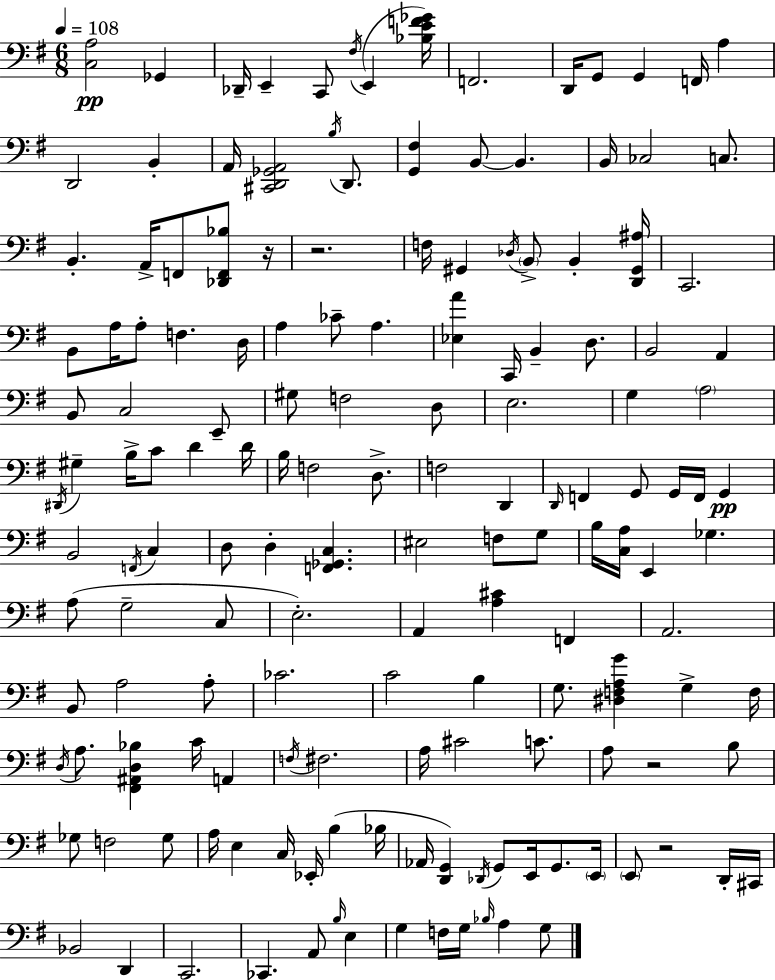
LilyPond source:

{
  \clef bass
  \numericTimeSignature
  \time 6/8
  \key g \major
  \tempo 4 = 108
  <c a>2\pp ges,4 | des,16-- e,4-- c,8 \acciaccatura { fis16 }( e,4 <bes e' f' ges'>16) | f,2. | d,16 g,8 g,4 f,16 a4 | \break d,2 b,4-. | a,16 <cis, d, ges, a,>2 \acciaccatura { b16 } d,8. | <g, fis>4 b,8~ b,4. | b,16 ces2 c8. | \break b,4.-. a,16-> f,8 <des, f, bes>8 r16 | r2. | f16 gis,4 \acciaccatura { des16 } \parenthesize b,8-> b,4-. <d, gis, ais>16 | c,2. | \break b,8 a16 a8-. f4. d16 | a4 ces'8-- a4. | <ees a'>4 c,16 b,4-- d8. | b,2 a,4 | \break b,8 c2 e,8-- | gis8 f2 d8 | e2. | g4 \parenthesize a2 | \break \acciaccatura { dis,16 } gis4-- b16-> c'8 d'4 d'16 | b16 f2 d8.-> | f2 d,4 | \grace { d,16 } f,4 g,8 g,16 f,16 g,4\pp | \break b,2 \acciaccatura { f,16 } c4 | d8 d4-. <f, ges, c>4. | eis2 f8 g8 | b16 <c a>16 e,4 ges4. | \break a8( g2-- c8 | e2.-.) | a,4 <a cis'>4 f,4 | a,2. | \break b,8 a2 a8-. | ces'2. | c'2 b4 | g8. <dis f a g'>4 g4-> f16 | \break \acciaccatura { d16 } a8. <fis, ais, d bes>4 c'16 a,4 | \acciaccatura { f16 } fis2. | a16 cis'2 c'8. | a8 r2 b8 | \break ges8 f2 ges8 | a16 e4 c16 ees,16-. b4( bes16 | aes,16 <d, g,>4) \acciaccatura { des,16 } g,8 e,16 g,8. \parenthesize e,16 | \parenthesize e,8 r2 d,16-. cis,16 | \break bes,2 d,4 | c,2. | ces,4. a,8 \grace { b16 } e4 | g4 f16 g16 \grace { bes16 } a4 g8 | \break \bar "|."
}